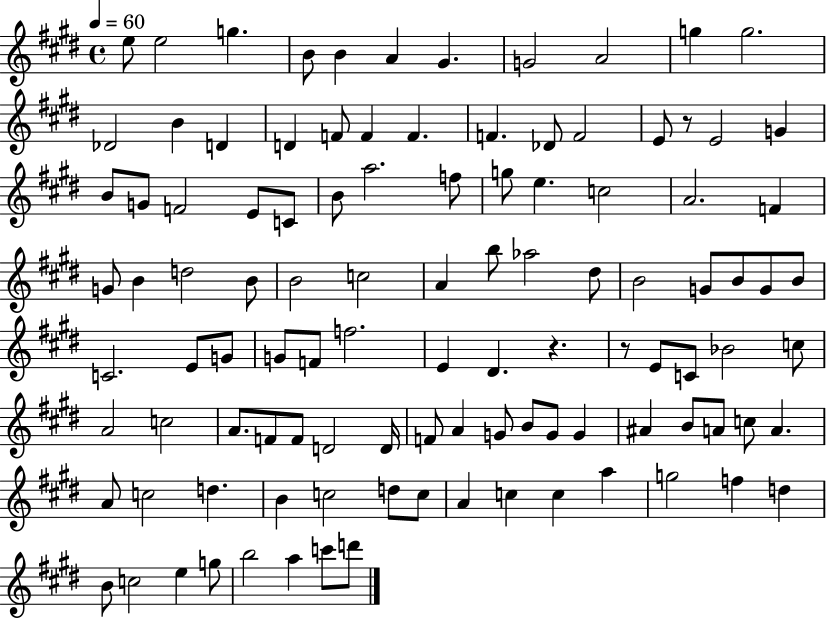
E5/e E5/h G5/q. B4/e B4/q A4/q G#4/q. G4/h A4/h G5/q G5/h. Db4/h B4/q D4/q D4/q F4/e F4/q F4/q. F4/q. Db4/e F4/h E4/e R/e E4/h G4/q B4/e G4/e F4/h E4/e C4/e B4/e A5/h. F5/e G5/e E5/q. C5/h A4/h. F4/q G4/e B4/q D5/h B4/e B4/h C5/h A4/q B5/e Ab5/h D#5/e B4/h G4/e B4/e G4/e B4/e C4/h. E4/e G4/e G4/e F4/e F5/h. E4/q D#4/q. R/q. R/e E4/e C4/e Bb4/h C5/e A4/h C5/h A4/e. F4/e F4/e D4/h D4/s F4/e A4/q G4/e B4/e G4/e G4/q A#4/q B4/e A4/e C5/e A4/q. A4/e C5/h D5/q. B4/q C5/h D5/e C5/e A4/q C5/q C5/q A5/q G5/h F5/q D5/q B4/e C5/h E5/q G5/e B5/h A5/q C6/e D6/e